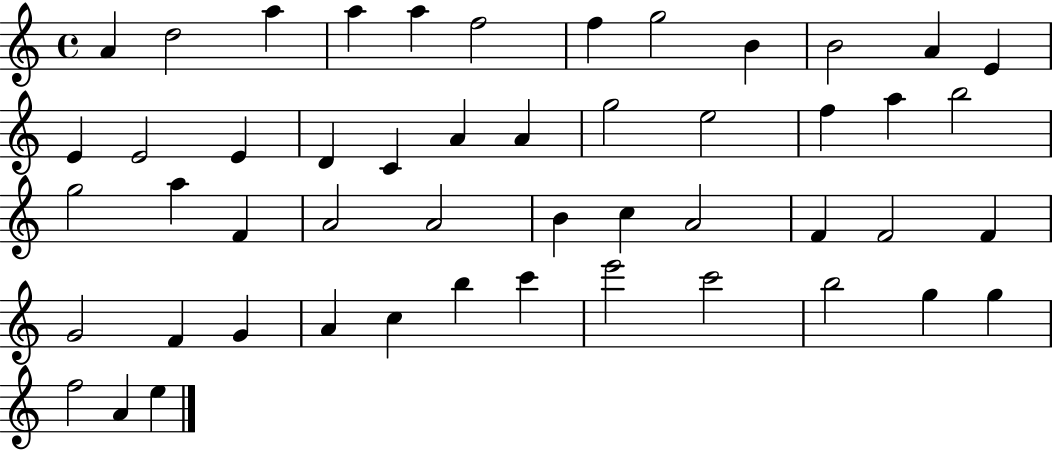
{
  \clef treble
  \time 4/4
  \defaultTimeSignature
  \key c \major
  a'4 d''2 a''4 | a''4 a''4 f''2 | f''4 g''2 b'4 | b'2 a'4 e'4 | \break e'4 e'2 e'4 | d'4 c'4 a'4 a'4 | g''2 e''2 | f''4 a''4 b''2 | \break g''2 a''4 f'4 | a'2 a'2 | b'4 c''4 a'2 | f'4 f'2 f'4 | \break g'2 f'4 g'4 | a'4 c''4 b''4 c'''4 | e'''2 c'''2 | b''2 g''4 g''4 | \break f''2 a'4 e''4 | \bar "|."
}